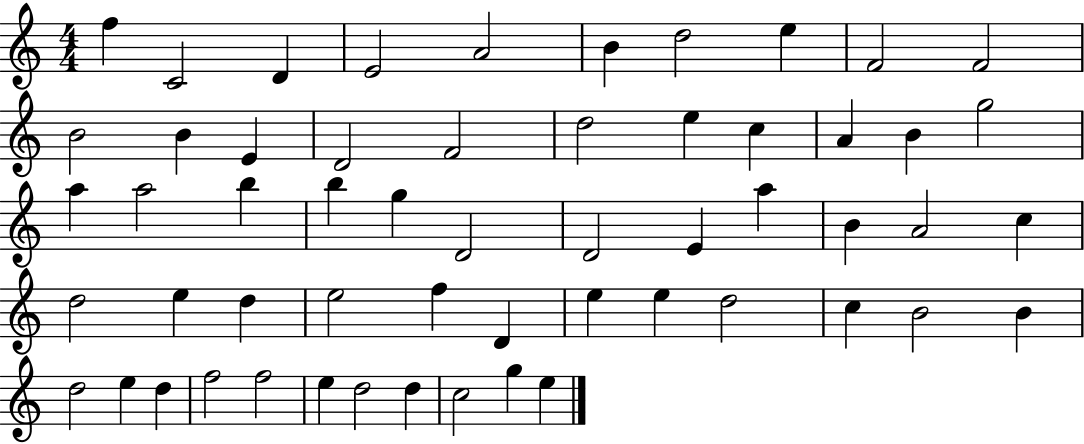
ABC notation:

X:1
T:
M:4/4
L:1/8
K:C
f2 C4 D2 | E4 A4 | B2 d4 e2 | F4 F4 |
B4 B2 E2 | D4 F4 | d4 e2 c2 | A2 B2 g4 |
a2 a4 b2 | b2 g2 D4 | D4 E2 a2 | B2 A4 c2 |
d4 e2 d2 | e4 f2 D2 | e2 e2 d4 | c2 B4 B2 |
d4 e2 d2 | f4 f4 | e2 d4 d2 | c4 g2 e2 |]